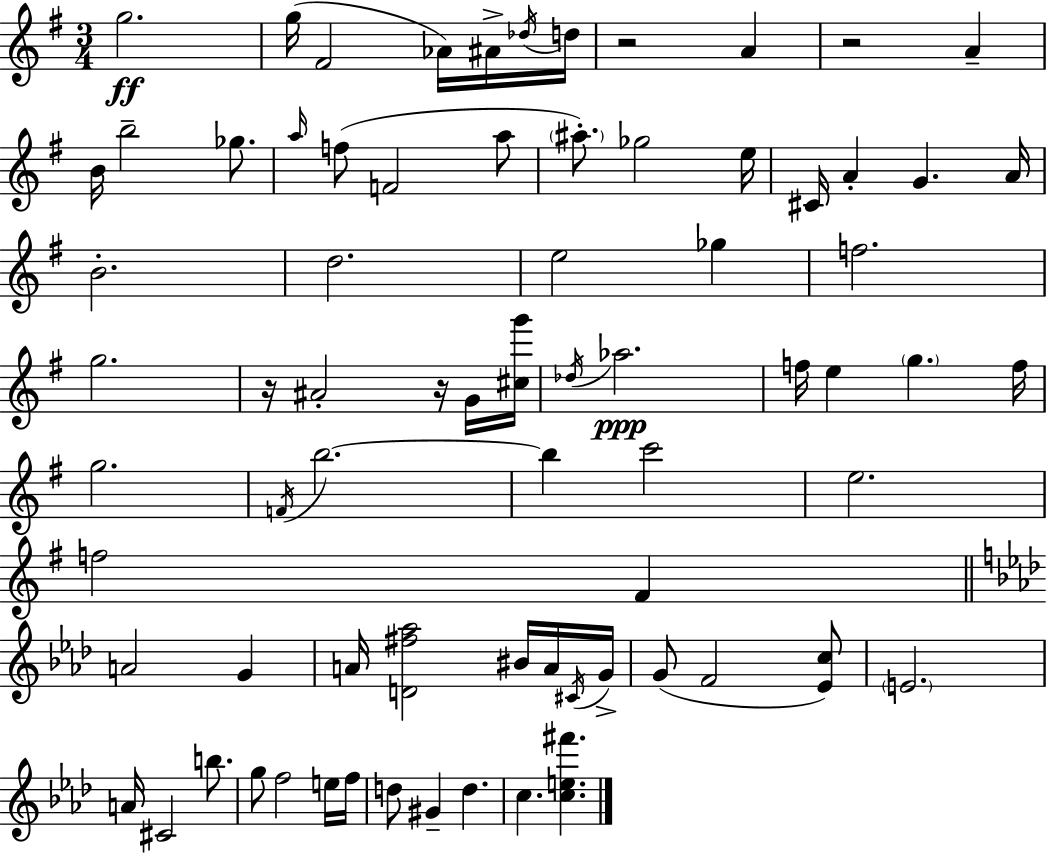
{
  \clef treble
  \numericTimeSignature
  \time 3/4
  \key g \major
  g''2.\ff | g''16( fis'2 aes'16) ais'16-> \acciaccatura { des''16 } d''16 | r2 a'4 | r2 a'4-- | \break b'16 b''2-- ges''8. | \grace { a''16 } f''8( f'2 a''8 | \parenthesize ais''8.-.) ges''2 e''16 | cis'16 a'4-. g'4. a'16 | \break b'2.-. | d''2. | e''2 ges''4 | f''2. | \break g''2. | r16 ais'2-. r16 g'16 <cis'' g'''>16 | \acciaccatura { des''16 } aes''2.\ppp | f''16 e''4 \parenthesize g''4. f''16 | \break g''2. | \acciaccatura { f'16 } b''2.~ | b''4 c'''2 | e''2. | \break f''2 fis'4 | \bar "||" \break \key aes \major a'2 g'4 | a'16 <d' fis'' aes''>2 bis'16 a'16 \acciaccatura { cis'16 } g'16-> | g'8( f'2 <ees' c''>8) | \parenthesize e'2. | \break a'16 cis'2 b''8. | g''8 f''2 e''16 f''16 | d''8 gis'4-- d''4. | c''4. <c'' e'' fis'''>4. | \break \bar "|."
}